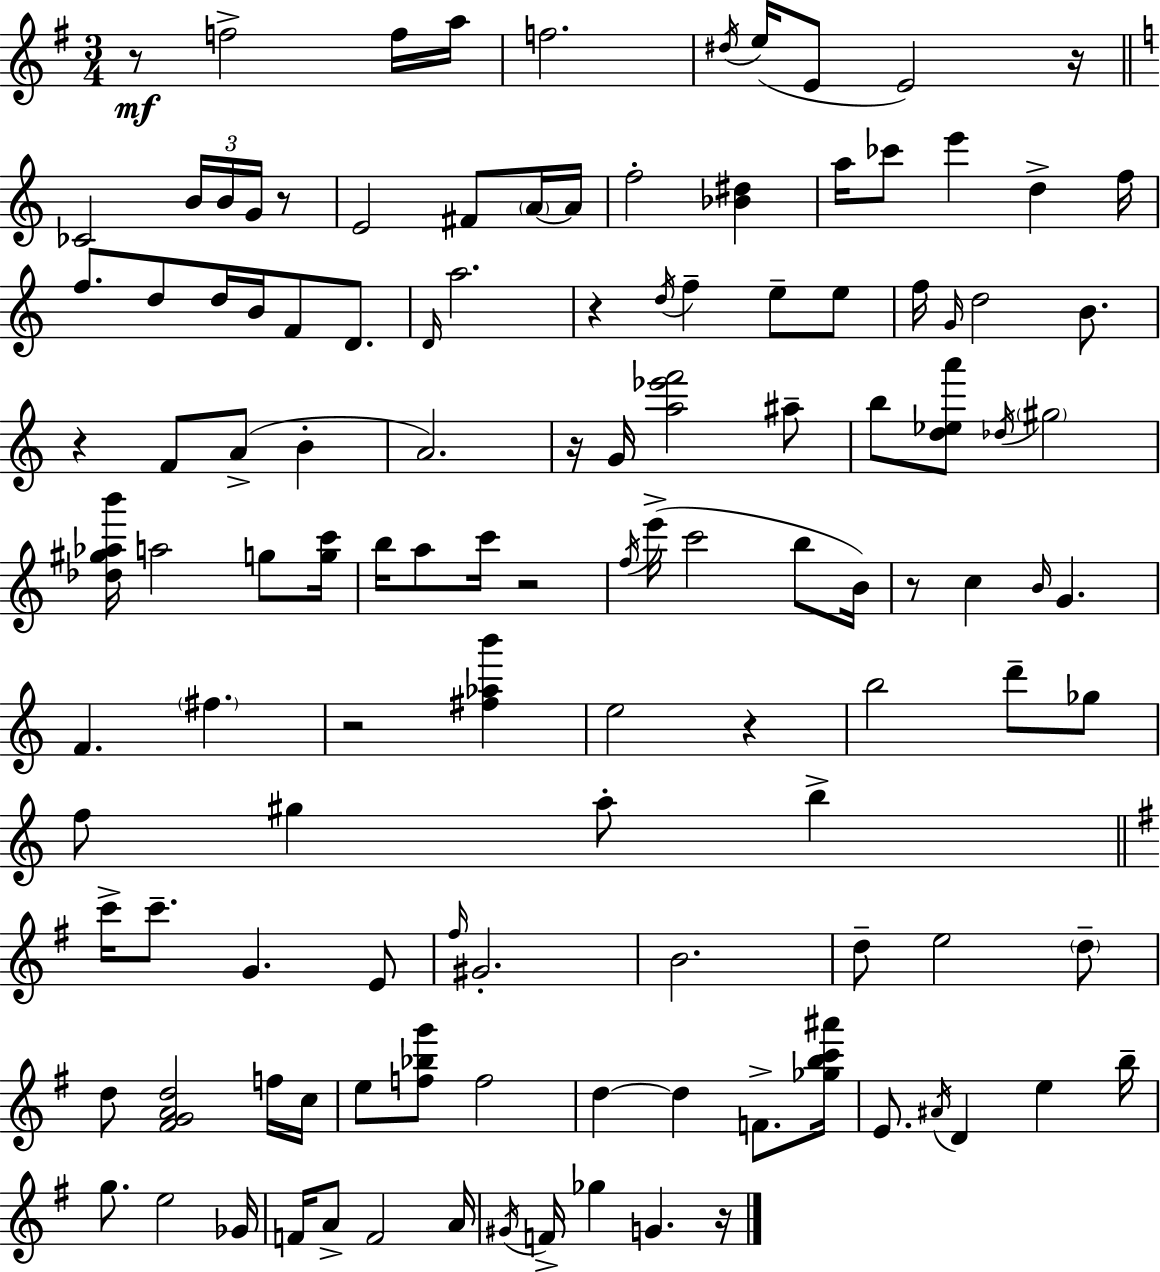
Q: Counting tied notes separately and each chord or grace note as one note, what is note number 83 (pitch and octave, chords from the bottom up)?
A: B4